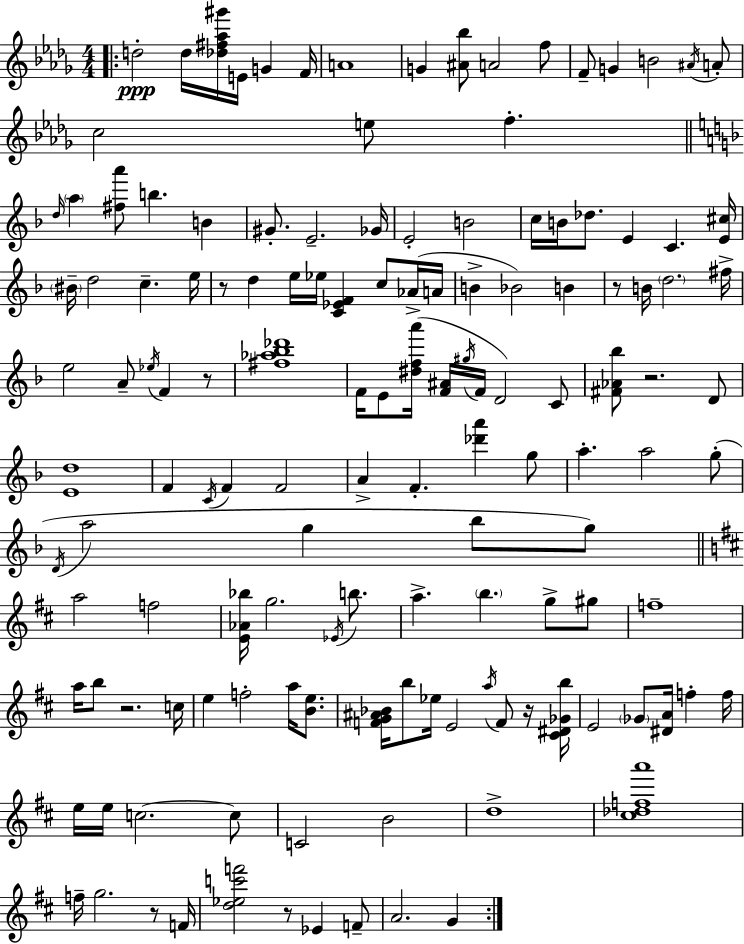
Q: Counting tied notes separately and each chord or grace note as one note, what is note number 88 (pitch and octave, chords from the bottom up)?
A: G5